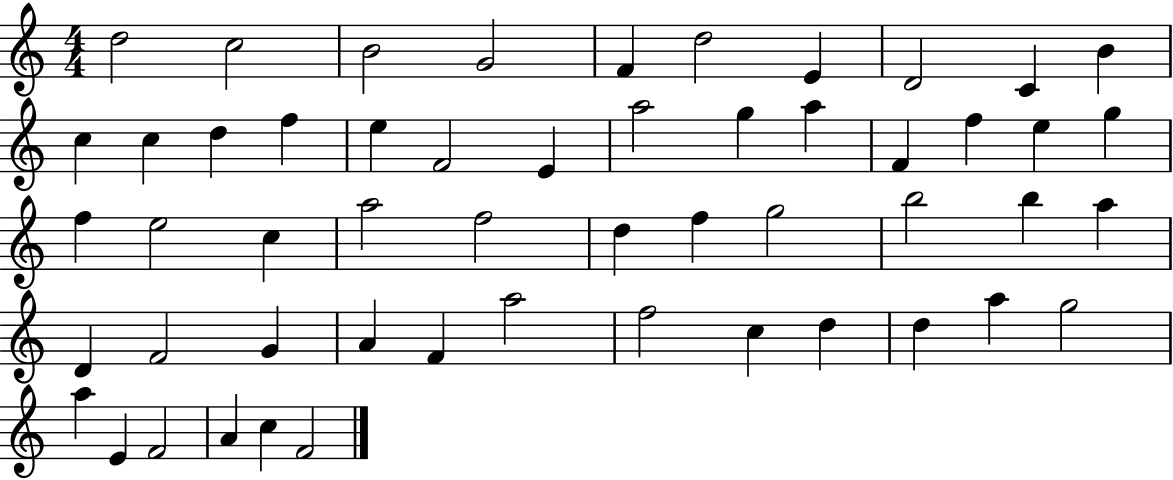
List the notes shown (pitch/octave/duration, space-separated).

D5/h C5/h B4/h G4/h F4/q D5/h E4/q D4/h C4/q B4/q C5/q C5/q D5/q F5/q E5/q F4/h E4/q A5/h G5/q A5/q F4/q F5/q E5/q G5/q F5/q E5/h C5/q A5/h F5/h D5/q F5/q G5/h B5/h B5/q A5/q D4/q F4/h G4/q A4/q F4/q A5/h F5/h C5/q D5/q D5/q A5/q G5/h A5/q E4/q F4/h A4/q C5/q F4/h